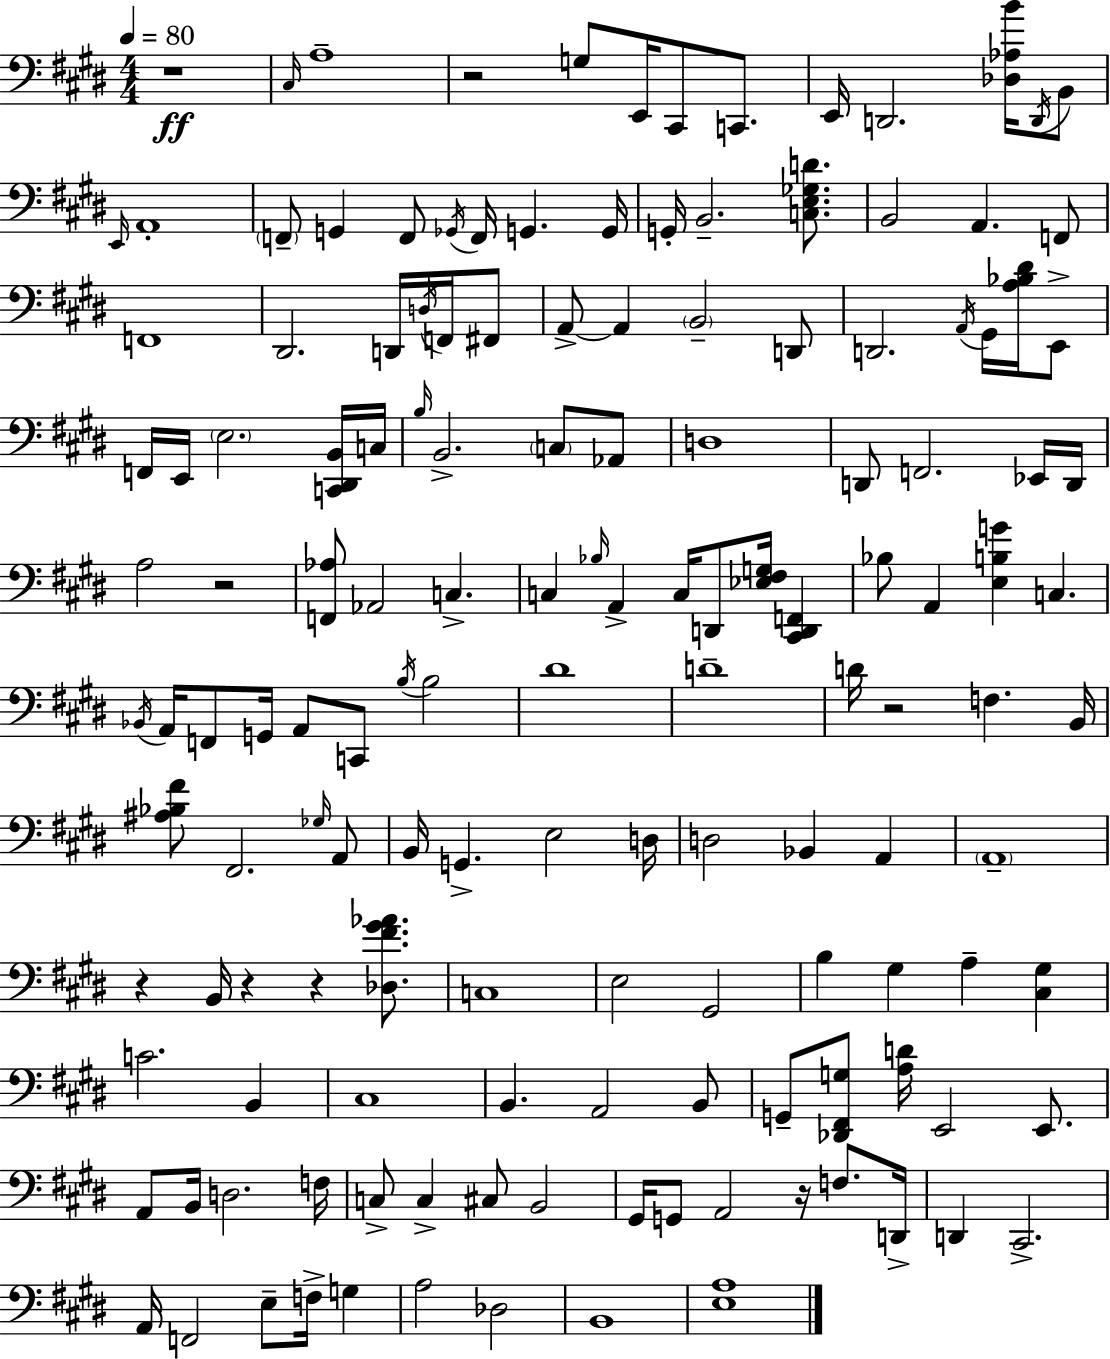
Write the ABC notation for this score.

X:1
T:
M:4/4
L:1/8
Q:1/4=80
K:E clef=bass
!ff!z8 | {C,/2} !tenuto!A,8 | z4 =G, E,,/2 C,, =C,,3/2 | E,,/2 =D,,6 [_D,_A,B]/2 {/=D,,/2} B,, |
{E,,/2} .A,,8 | !tenuto!=F,, =G,,2 =F,, {/_G,,/2} =F,,/2 =G,,3 =G,,/2 | .=G,,/2 !tenuto!B,,6 [=C,E,_G,=D]3/2 | B,,4 A,,3 =F,, |
=F,,8 | D,,6 =D,,/2 {/=D,/2} =F,,/2 ^F,, | !accent!A,,- A,,2 !tenuto!B,,4 =D,, | =D,,6 {/A,,/2} G,,/2 [A,_B,^D]/2 !accent!E,, |
=F,,/2 E,,/2 E,6 [=C,,D,,B,,]/2 =C,/2 | {B,/2} !accent!B,,6 =C, _A,, | =D,8 | =D,, =F,,6 _E,,/2 =D,,/2 |
A,4 z4 | [=F,,_A,] _A,,4 !accent!=C,3 | =C,2 {_B,/2} !accent!A,,2 =C,/2 =D,, [_E,F,=G,]/2 [^C,,=D,,=F,,]2 | _B, A,,2 [E,=B,=G]2 =C,3 |
{/_B,,/2} A,,/2 =F,, =G,,/2 A,, =C,, {/=B,/2} =B,4 | D8 | !tenuto!=D8 | =D/2 z4 =F,3 B,,/2 |
[^A,_B,F] F,,6 {_G,/2} =A,, | B,,/2 !accent!=G,,3 E,4 =D,/2 | =D,4 _B,,2 A,,2 | !tenuto!A,,8 |
z2 B,,/2 z2 z2 [_D,FG_A]3/2 | =C,8 | E,4 G,,4 | B,2 G,2 !tenuto!A,2 [C,G,]2 |
=C6 B,,2 | C,8 | B,,3 A,,4 B,, | !tenuto!=G,, [_D,,F,,=G,] [A,=D]/2 E,,4 E,,3/2 |
A,, B,,/2 =D,6 =F,/2 | !accent!=C, !accent!=C,2 ^C, B,,4 | G,,/2 =G,, A,,4 z/2 =F,3/2 !accent!=D,,/2 | =D,,2 !accent!C,,6 |
A,,/2 =F,,4 !tenuto!E, !accent!=F,/2 =G,2 | A,4 _D,4 | B,,8 | [E,A,]8 |]